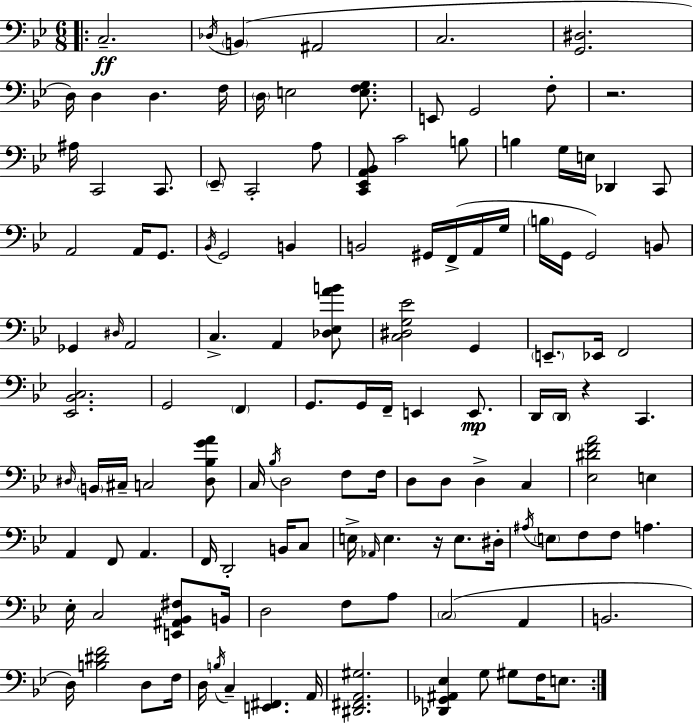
X:1
T:
M:6/8
L:1/8
K:Gm clef=bass
|: !ff!!tenuto!C,6 | {/_D,/2} (=B,,2 ^A,,4 | C,6 | [G,,^D,]6 |
D,/2) D,2 D,3 F,/2 | D,/2 =E,4 [=E,F,G,]3/2 | =E,, G,,4 .F, | z6 |
^A,/2 C,,4 C,,3/2 | !tenuto!E,, .C,,4 A, | [C,,E,,A,,B,,] C4 =B, | =B,2 G,/2 =E,/2 _D,,2 C,, |
A,,4 A,,/2 G,,3/2 | {/B,,/2} G,,4 =B,,2 | =B,,4 ^G,,/2 (!accent!F,,/2 A,,/2 =G,/2 | =B,/2 G,,/2 G,,4) =B,, |
_G,,2 {^D,/2} A,,4 | !accent!C,3 A,,2 [_D,E,A=B] | [C,^D,G,E]4 G,,2 | !tenuto!=E,,3/2 _E,,/2 F,,4 |
[E,,B,,C,]6 | G,,4 F,,2 | G,,3/2 G,,/2 !tenuto!F,,/2 =E,,2 !mp!=E,,3/2 | D,,/2 D,,/2 z2 C,,3 |
{^D,/2} =B,,/2 !tenuto!^C,/2 =C,4 [^D,_B,GA] | C,/2 {/B,/2} D,4 F, F,/2 | D, D, !accent!D,2 C,2 | [E,^DFA]4 =E,2 |
A,,2 F,, A,,3 | F,,/2 .D,,4 =B,,/2 C, | !accent!=E,/2 {_A,,/2} =E,3 z/2 =E,3/2 .^D,/2 | {/^A,/2} =E, F, F, =A,3 |
.E,/2 C,4 [=E,,^A,,B,,^F,] =B,,/2 | D,4 F, A, | (C,4 A,,2 | =B,,6 |
D,/2) [=B,^DF]4 =D, F,/2 | D,/2 {/=B,/2} !tenuto!C,2 [=E,,^F,,]3 A,,/2 | [^D,,^F,,A,,^G,]6 | [_D,,_G,,^A,,E,]2 =G, ^G, F,/2 =E,3/2 :|